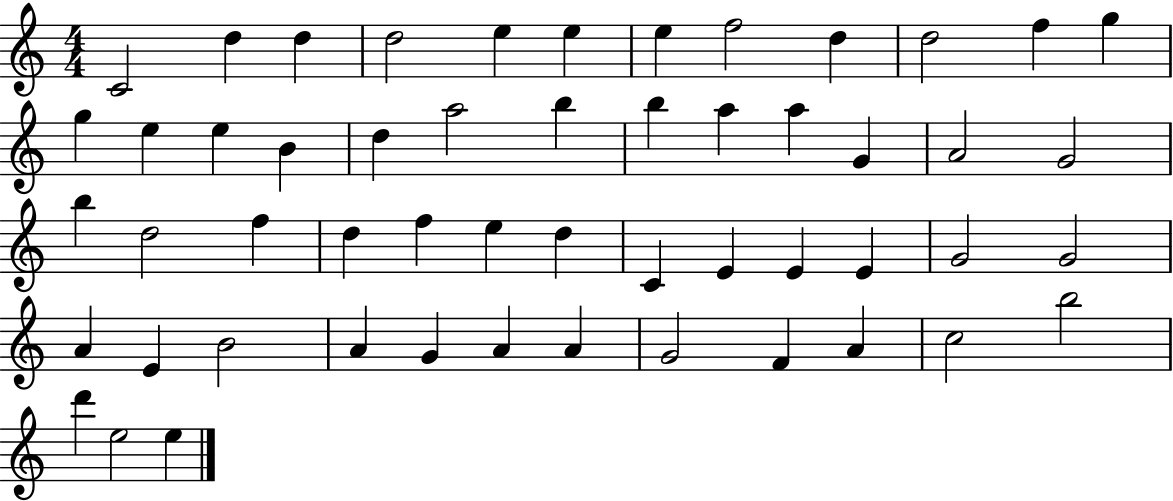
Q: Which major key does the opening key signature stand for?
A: C major